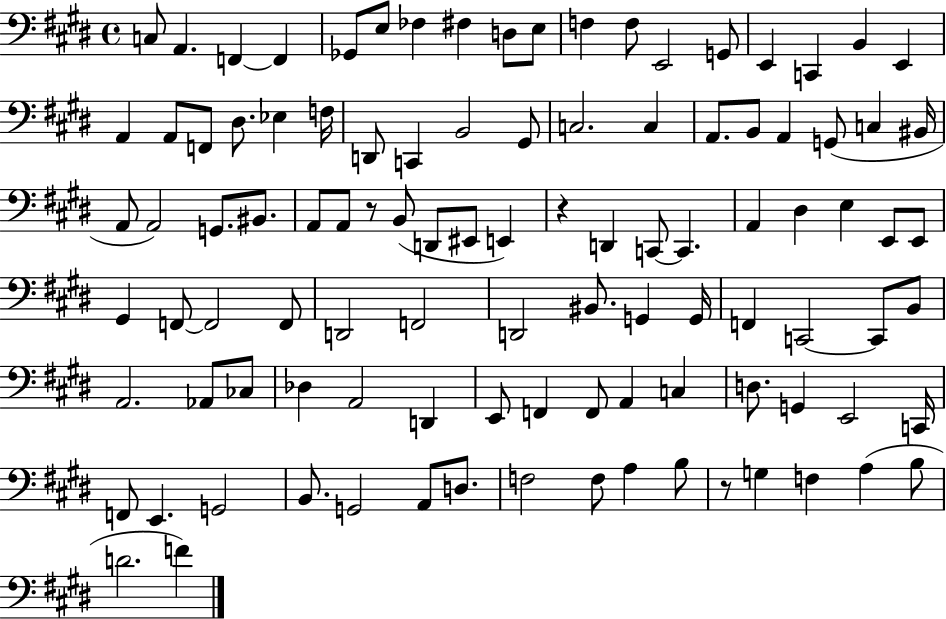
{
  \clef bass
  \time 4/4
  \defaultTimeSignature
  \key e \major
  c8 a,4. f,4~ f,4 | ges,8 e8 fes4 fis4 d8 e8 | f4 f8 e,2 g,8 | e,4 c,4 b,4 e,4 | \break a,4 a,8 f,8 dis8. ees4 f16 | d,8 c,4 b,2 gis,8 | c2. c4 | a,8. b,8 a,4 g,8( c4 bis,16 | \break a,8 a,2) g,8. bis,8. | a,8 a,8 r8 b,8( d,8 eis,8 e,4) | r4 d,4 c,8~ c,4. | a,4 dis4 e4 e,8 e,8 | \break gis,4 f,8~ f,2 f,8 | d,2 f,2 | d,2 bis,8. g,4 g,16 | f,4 c,2~ c,8 b,8 | \break a,2. aes,8 ces8 | des4 a,2 d,4 | e,8 f,4 f,8 a,4 c4 | d8. g,4 e,2 c,16 | \break f,8 e,4. g,2 | b,8. g,2 a,8 d8. | f2 f8 a4 b8 | r8 g4 f4 a4( b8 | \break d'2. f'4) | \bar "|."
}